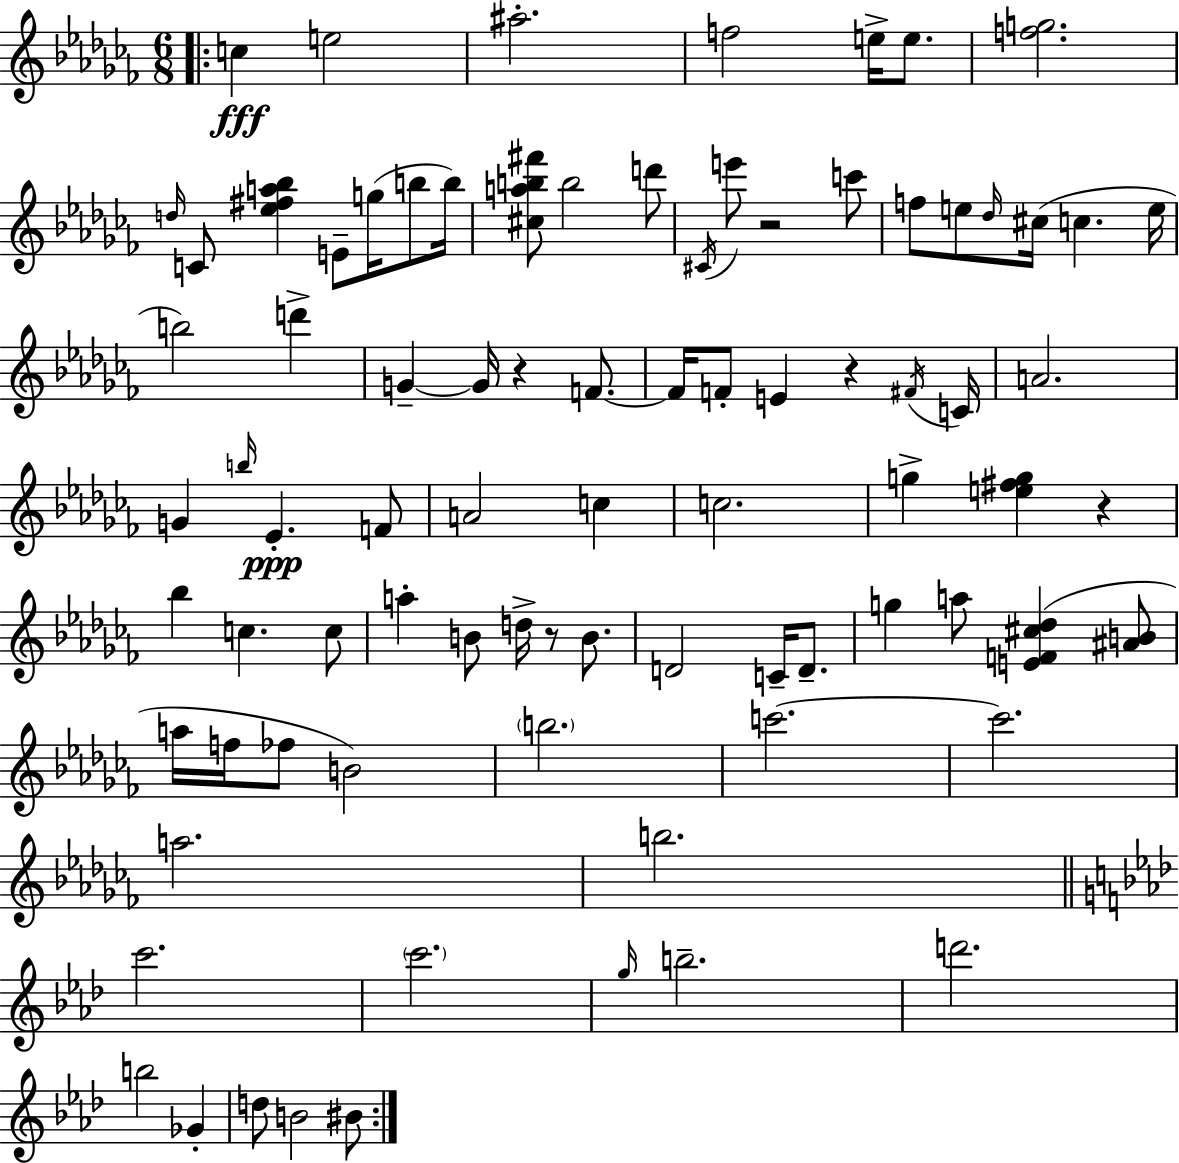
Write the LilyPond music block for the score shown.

{
  \clef treble
  \numericTimeSignature
  \time 6/8
  \key aes \minor
  \repeat volta 2 { \bar ".|:" c''4\fff e''2 | ais''2.-. | f''2 e''16-> e''8. | <f'' g''>2. | \break \grace { d''16 } c'8 <ees'' fis'' a'' bes''>4 e'8-- g''16( b''8 b''16) | <cis'' a'' b'' fis'''>8 b''2 d'''8 | \acciaccatura { cis'16 } e'''8 r2 c'''8 | f''8 e''8 \grace { des''16 } cis''16( c''4. e''16 | \break b''2) d'''4-> | g'4--~ g'16 r4 f'8.~ | f'16 f'8-. e'4 r4 \acciaccatura { fis'16 } c'16 | a'2. | \break g'4 \grace { b''16 } ees'4.-.\ppp f'8 | a'2 c''4 | c''2. | g''4-> <e'' fis'' g''>4 r4 | \break bes''4 c''4. c''8 | a''4-. b'8 d''16-> r8 b'8. | d'2 c'16-- d'8.-- | g''4 a''8 <e' f' cis'' des''>4( <ais' b'>8 | \break a''16 f''16 fes''8 b'2) | \parenthesize b''2. | c'''2.~ | c'''2. | \break a''2. | b''2. | \bar "||" \break \key aes \major c'''2. | \parenthesize c'''2. | \grace { g''16 } b''2.-- | d'''2. | \break b''2 ges'4-. | d''8 b'2 bis'8 | }
}